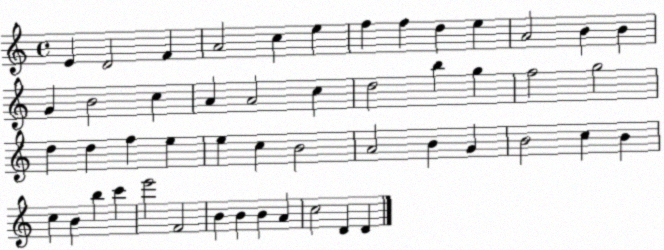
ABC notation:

X:1
T:
M:C
L:1/8
K:C
E2 D4 F2 | A4 c2 e2 | f2 f2 d2 e2 | A4 B2 B2 |
G2 B4 c2 | A2 A4 c2 | d4 b2 g2 | f4 g4 |
d2 d2 f2 e2 | e2 c2 B4 | A4 B2 G2 | B4 c2 B2 |
c2 B2 b2 c'2 | e'4 F4 | B2 B2 B2 A2 | c4 D2 D2 |]